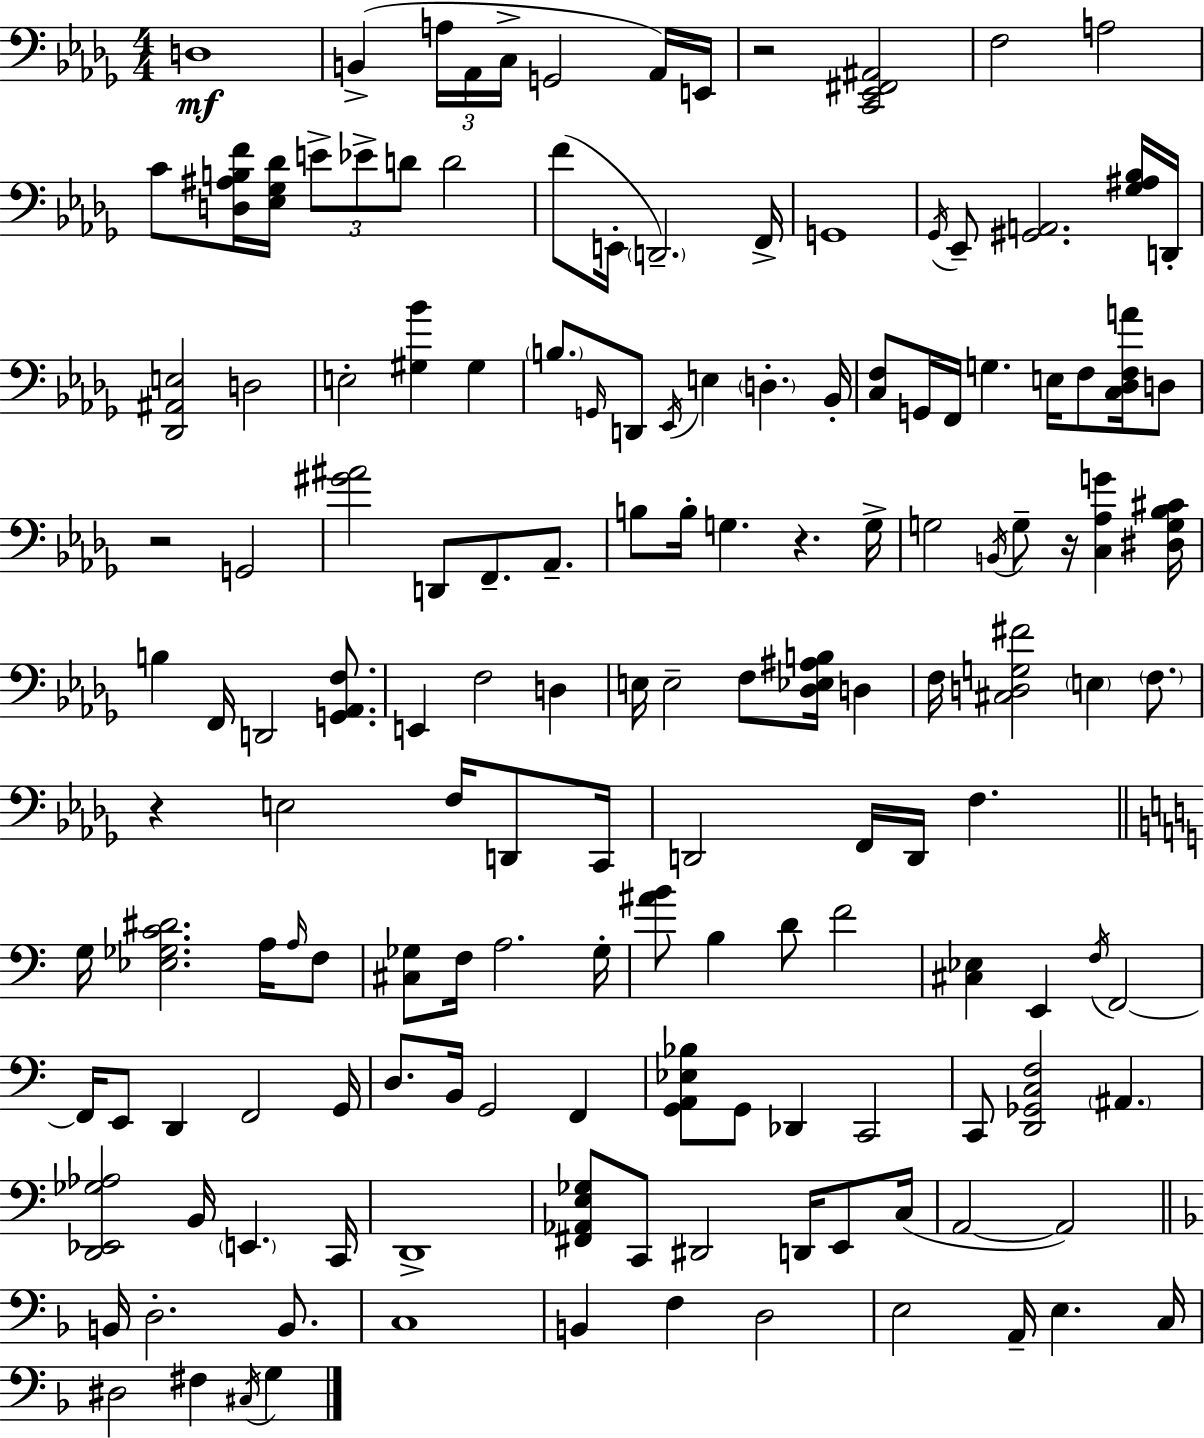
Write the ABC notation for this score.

X:1
T:
M:4/4
L:1/8
K:Bbm clef=bass
!mf!=D,8 | (!accent!=B,,2 (3=A,/2 _A,,/2 !accent!C,/2 =G,,4 _A,,/2) =E,,/2 | z4 [C,,E,,^F,,^A,,]4 | F,4 =A,4 |
C [=D,^A,=B,F]/2 [E,G,_D]/2 (3!accent!=E !accent!_E =D =D4 | (F .=E,,/2 !tenuto!=D,,6) !accent!F,,/2 | =G,,8 | {/G,,/2} !tenuto!E,, [^G,,=A,,]6 [_G,^A,B,]/2 .=D,,/2 |
[D,,^A,,=E,]4 =D,4 | .=E,4 [^G,B]2 ^G,2 | =B,3/2 {=G,,/2} =D,, {/E,,/2} =E,2 .=D,3 ._B,,/2 | [C,F,] =G,,/2 F,,/2 =G,3 =E,/2 F, [C,D,F,=A]/2 =D, |
z4 =G,,4 | [^G^A]4 =D,, !tenuto!F,,3/2 !tenuto!_A,,3/2 | =B, .=B,/2 =G,3 z3 !accent!=G,/2 | =G,4 {/=B,,/2} !tenuto!=G, z/2 [C,A,=G]2 [^D,=G,_B,^C]/2 |
=B,2 F,,/2 =D,,4 [=G,,A,,F,]3/2 | =E,,2 F,4 =D,2 | =E,/2 !tenuto!=E,4 F, [D,_E,^A,=B,]/2 =D,2 | F,/2 [^C,=D,=G,^F]4 =E,2 =F,3/2 |
z2 =E,4 F,/2 =D,, C,,/2 | =D,,4 F,,/2 =D,,/2 F,3 ||
K:Am clef=bass
G,/2 [_E,_G,C^D]6 A,/2 {A,/2} F, | [^C,_G,] F,/2 A,6 ._G,/2 | [^AB] B,2 D F4 | [^C,_E,]2 =E,,2 {/F,/2} F,,4- |
F,,/2 E,, D,,2 F,,4 G,,/2 | D,3/2 B,,/2 G,,4 F,,2 | [G,,A,,_E,_B,] G,, _D,,2 C,,4 | C,, [D,,_G,,C,F,]4 ^A,,3 |
[D,,_E,,_G,_A,]4 B,,/2 =E,,3 C,,/2 | !accent!D,,8 | [^F,,_A,,E,_G,] C,, ^D,,4 =D,,/2 E,, (C,/2 | A,,4- A,,4) ||
K:F clef=bass
=B,,/2 .D,6 =B,,3/2 | C,8 | =B,,2 F,2 D,4 | E,4 !tenuto!A,,/2 E,3 C,/2 |
^D,4 ^F,2 {/^C,/2} G,2 |]